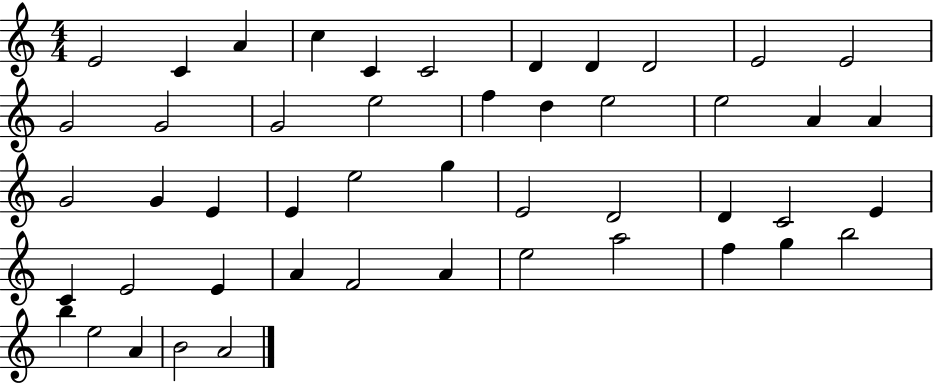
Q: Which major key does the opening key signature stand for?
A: C major